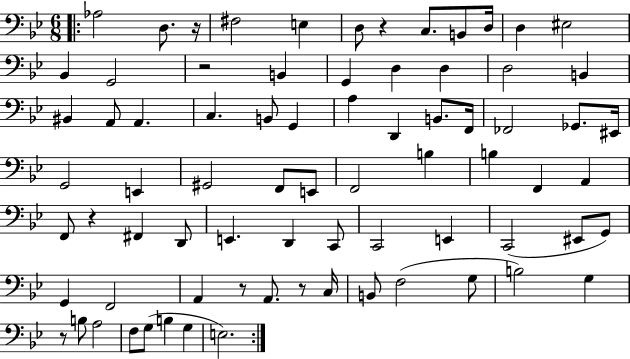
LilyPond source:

{
  \clef bass
  \numericTimeSignature
  \time 6/8
  \key bes \major
  \repeat volta 2 { \bar ".|:" aes2 d8. r16 | fis2 e4 | d8 r4 c8. b,8 d16 | d4 eis2 | \break bes,4 g,2 | r2 b,4 | g,4 d4 d4 | d2 b,4 | \break bis,4 a,8 a,4. | c4. b,8 g,4 | a4 d,4 b,8. f,16 | fes,2 ges,8. eis,16 | \break g,2 e,4 | gis,2 f,8 e,8 | f,2 b4 | b4 f,4 a,4 | \break f,8 r4 fis,4 d,8 | e,4. d,4 c,8 | c,2 e,4 | c,2( eis,8 g,8) | \break g,4 f,2 | a,4 r8 a,8. r8 c16 | b,8 f2( g8 | b2) g4 | \break r8 b8 a2 | f8 g8( b4 g4 | e2.) | }
}